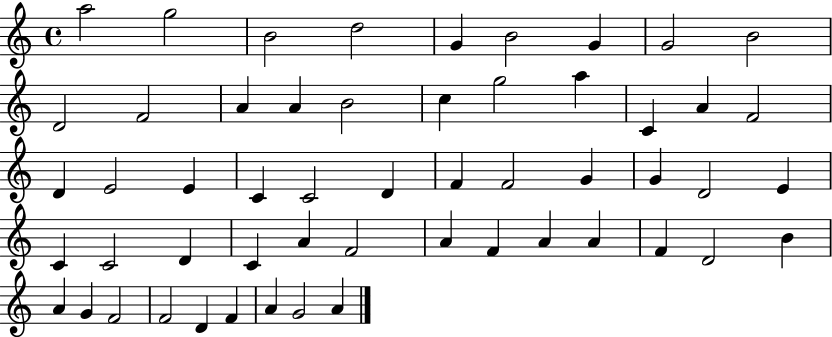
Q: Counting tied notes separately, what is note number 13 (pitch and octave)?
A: A4